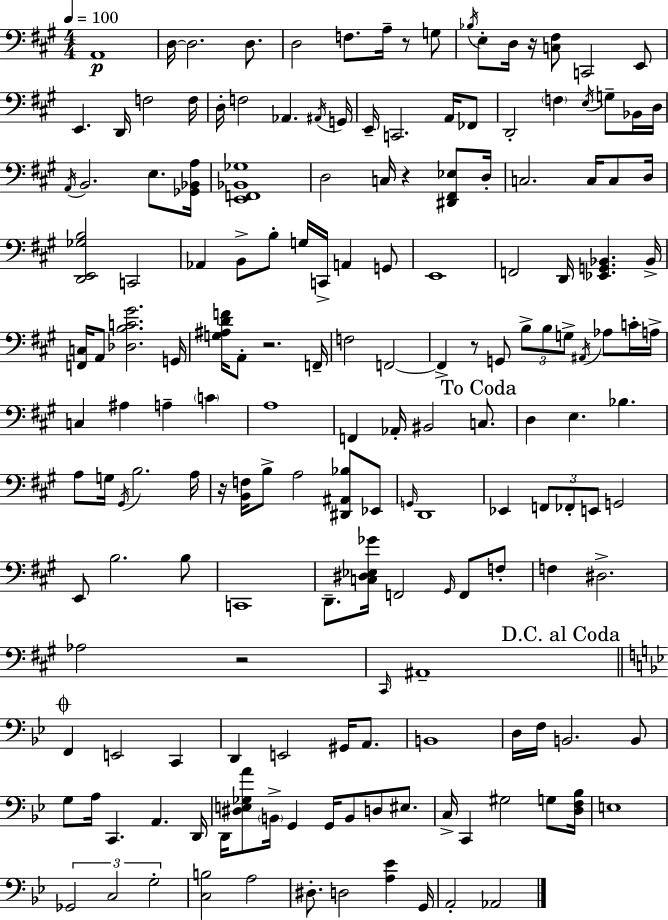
X:1
T:
M:4/4
L:1/8
Q:1/4=100
K:A clef=bass
!p!A,,8 | D,/2- D,6 D,3/2 | D,4 =F,3/2 !tenuto!A,/2 z =G, | {/_B,/2} .E, D,/2 z/2 [=C,F,] =C,,4 E,, |
E,,3 D,,/2 =F,4 =F,/2 | .D,/2 =F,4 _A,,3 {/^A,,/2} =G,,/2 | !tenuto!E,,/2 =C,,6 A,,/2 _F,, | .D,,4 =F,2 {/E,/2} !tenuto!=G, _B,,/2 D,/2 |
{/A,,/2} B,,6 E,3/2 [_G,,_B,,A,]/2 | [E,,=F,,_B,,_G,]8 | D,4 =C,/2 z2 [^D,,F,,_E,] .=D,/2 | =C,6 =C,/2 =C, D,/2 |
[D,,E,,_G,B,]4 =C,,4 | _A,,2 !accent!B,, .B, =G,/2 !accent!=C,,/2 =A,,2 =G,, | E,,8 | =F,,4 D,,/2 [_E,,=G,,_B,,]3 !accent!_B,,/2 |
[=F,,=C,]/2 A,, [_D,B,=CG]6 =G,,/2 | [=G,^A,D=F]/2 .=A,, z6 !tenuto!=F,,/2 | =F,4 =F,,4- | !accent!=F,,2 z =G,, (3!accent!B, B, !accent!=G, {/^A,,/2} _A, .=C/2 !accent!=A,/2 |
=C,2 ^A,2 !tenuto!=A,2 =C2 | A,8 | =F,,2 ._A,,/2 ^B,,4 =C,3/2 "^To Coda"| D,2 E,3 _B,3 |
A, =G,/2 {/^G,,/2} B,6 A,/2 | z/2 [B,,=F,]/2 !accent!B, A,4 [^D,,^A,,_B,] _E,, | {=G,,/2} D,,8 | _E,,2 (3=F,, ._F,, =E,, =G,,4 |
E,, B,6 B, | =C,,8 | !tenuto!D,,3/2 [=C,^D,_E,_G]/2 =F,,4 {^G,,/2} =F,, .=F, | =F,2 !accent!^D,6 |
_A,4 z4 | {C,,/2} !tenuto!^A,,8 "^D.C. al Coda"||
K:Gm clef=bass
!coda!F,,2 =E,,4 C,,2 | D,,2 =E,,4 ^G,,/2 A,,3/2 | =B,,8 | D,/2 F,/2 =B,,6 =B,, |
G, A,/2 C,,3 A,,3 D,,/2 | D,,/2 [^D,=E,_G,A] !accent!=B,,/2 =G,,2 =G,,/2 =B,, =D, ^E,3/2 | !accent!C,/2 C,,2 ^G,4 =G, [D,F,B,]/2 | =E,8 |
(3_G,,4 C,4 .=G,4 | [C,=B,]4 A,4 | .^D,3/2 =D,4 [A,E]2 G,,/2 | .A,,4 _A,,4 |]